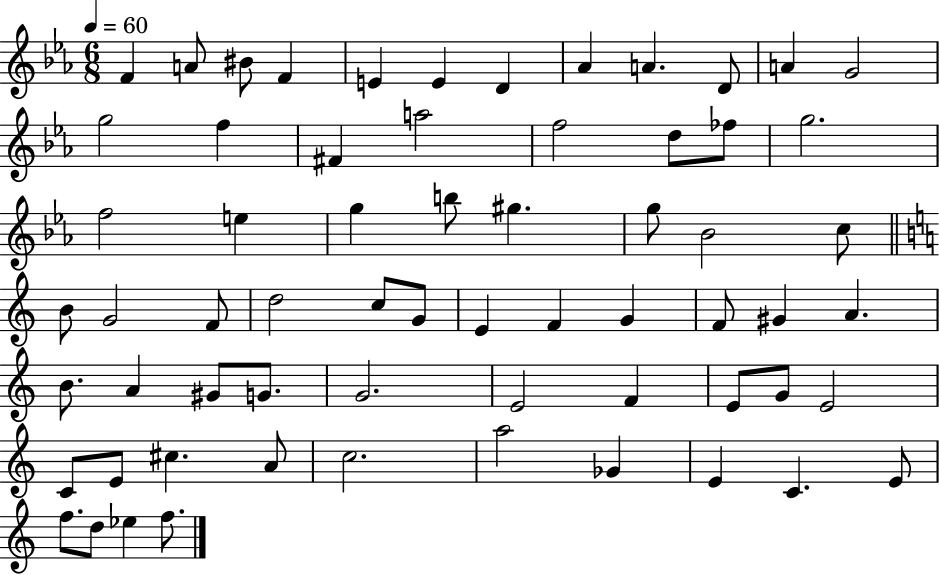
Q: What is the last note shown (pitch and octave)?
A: F5